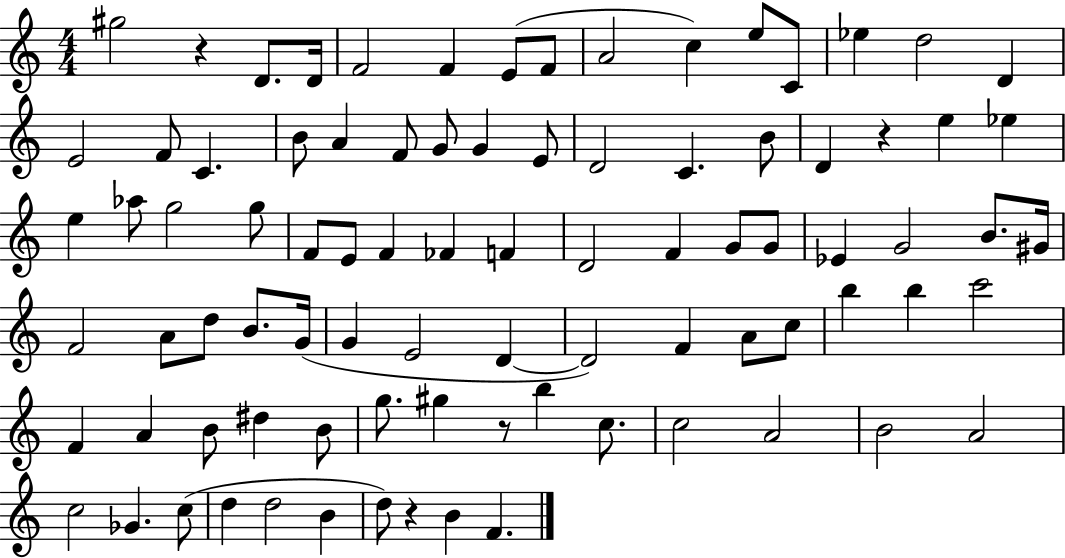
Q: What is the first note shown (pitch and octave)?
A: G#5